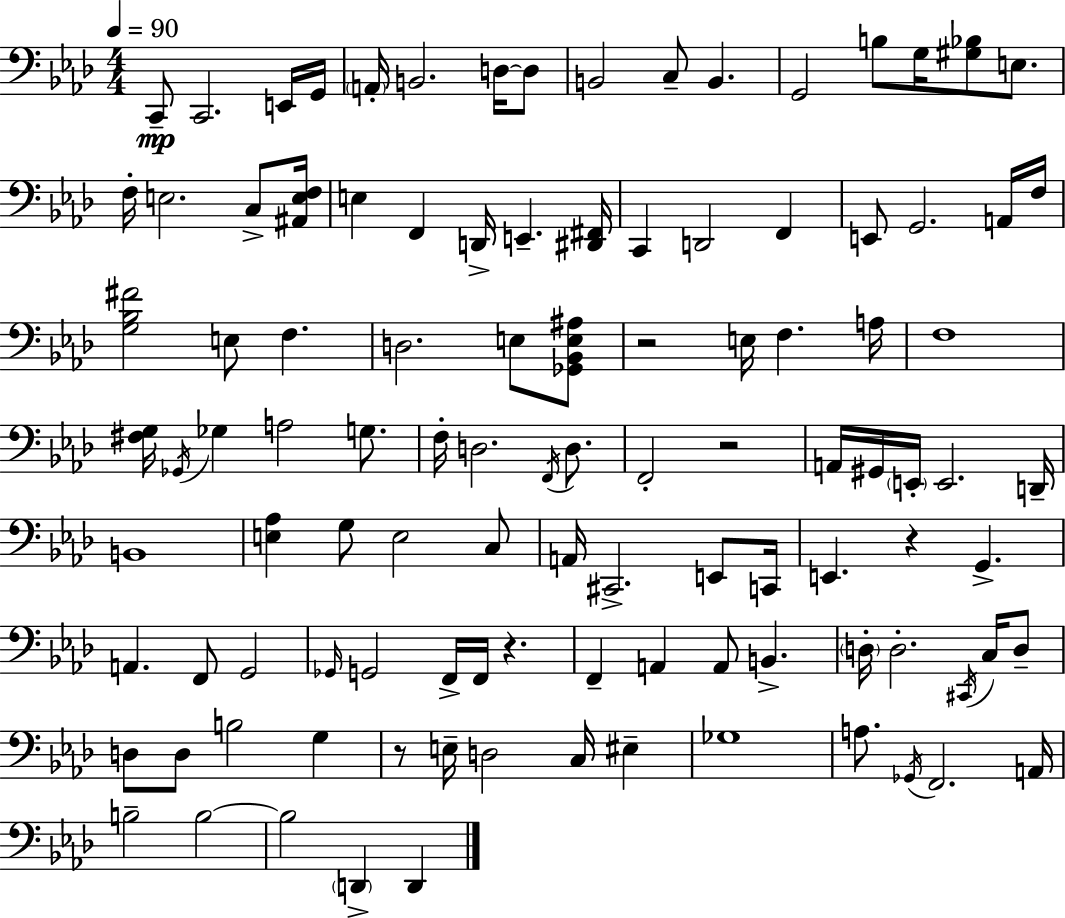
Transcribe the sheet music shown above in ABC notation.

X:1
T:
M:4/4
L:1/8
Q:1/4=90
K:Fm clef=bass
!mp!!tenuto!C,, C,,6 =E,,/2 G,,/2 | .=A,,/2 =B,,6 =D,/2- =D, | =B,,4 !tenuto!C, =B,,3 | G,,4 =B, G,/2 [^G,_B,] =E,3/2 |
.F,/2 =E,6 !accent!C, [^A,,=E,F,]/2 | =E,2 F,,2 !accent!=D,,/2 !tenuto!=E,,3 [^D,,^F,,]/2 | C,,2 =D,,4 F,,2 | =E,, G,,6 =A,,/2 F,/2 |
[G,B,^F]4 =E, =F,3 | =D,6 =E, [_G,,B,,=E,^A,] | z4 =E,/2 F,3 =A,/2 | F,8 |
[^F,G,]/2 {/_G,,/2} _G,2 =A,4 =G,3/2 | .F,/2 =D,6 {/F,,/2} =D,3/2 | .F,,4 z4 | =A,,/2 ^G,,/2 .=E,,/2 =E,,6 !tenuto!=D,,/2 |
=B,,8 | [=E,A,]2 G, =E,4 C, | =A,,/2 !accent!^C,,6 =E,, =C,,/2 | =E,,3 z2 !accent!G,,3 |
=A,,3 F,, G,,4 | {_G,,/2} =G,,4 !accent!F,,/2 F,,/2 z3 | !tenuto!F,,2 =A,,2 =A,, !accent!=B,,3 | .=D,/2 .=D,6 {/^C,,/2} =C,/2 !tenuto!=D, |
=D, =D, =B,4 G,2 | z !tenuto!=E,/2 =D,4 C,/2 !tenuto!^E,2 | _G,8 | =A,3/2 {/_G,,/2} F,,6 =A,,/2 |
!tenuto!=B,4 =B,4- | =B,4 !accent!=D,,2 =D,,2 |]